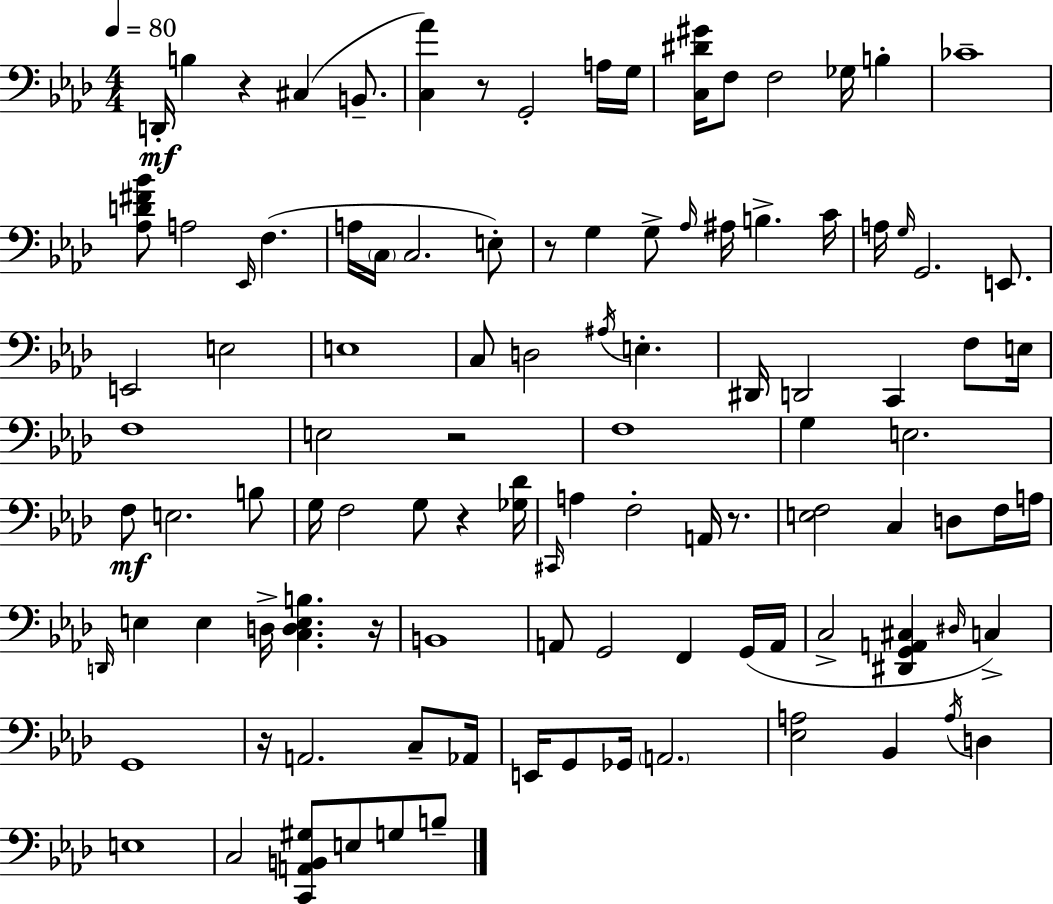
X:1
T:
M:4/4
L:1/8
Q:1/4=80
K:Fm clef=bass
!mf!.=D,,/2 =B,2 z2 (^C,2 !tenuto!=B,,3/2 | [C,A]2) z .G,,4 =A,/2 G,/2 | [C,^D^G]/2 F, F,4 _G,/2 .=B,2 | !tenuto!_C8 |
[A,=D^FB] =A,4 {E,,/2} (=F,3 | =A,/2 C,/2 C,6 .=E,) | z G,2 !accent!G, {A,/2} ^A,/2 !accent!=B,3 C/2 | =A,/2 {G,/2} G,,6 =E,,3/2 |
=E,,4 =E,4 | =E,8 | C, =D,4 {/^A,/2} .=E,3 | ^D,,/2 =D,,4 C,,2 F, =E,/2 |
F,8 | =E,4 z4 | F,8 | G,2 =E,6 |
!mf!F, =E,6 =B, | G,/2 F,4 G, z2 [_G,D]/2 | {^C,,/2} =A,2 .F,4 =A,,/2 z3/2 | [=E,F,]4 C,2 =D, F,/2 =A,/2 |
{=D,,/2} =E,2 =E,2 !accent!=D,/2 [C,=D,=E,=B,]3 z/2 | =B,,8 | =A,, G,,4 F,,2 (G,,/2 =A,,/2 | !accent!C,4 [^D,,G,,=A,,^C,]2 {^D,/2} !accent!=C,2) |
G,,8 | z/2 =A,,6 !tenuto!C, _A,,/2 | =E,,/2 G,, _G,,/2 =A,,6 | [E,=A,]4 B,,2 {/=A,/2} =D,2 |
=E,8 | C,4 [C,,=A,,=B,,^G,] =E, =G, !tenuto!=B, |]